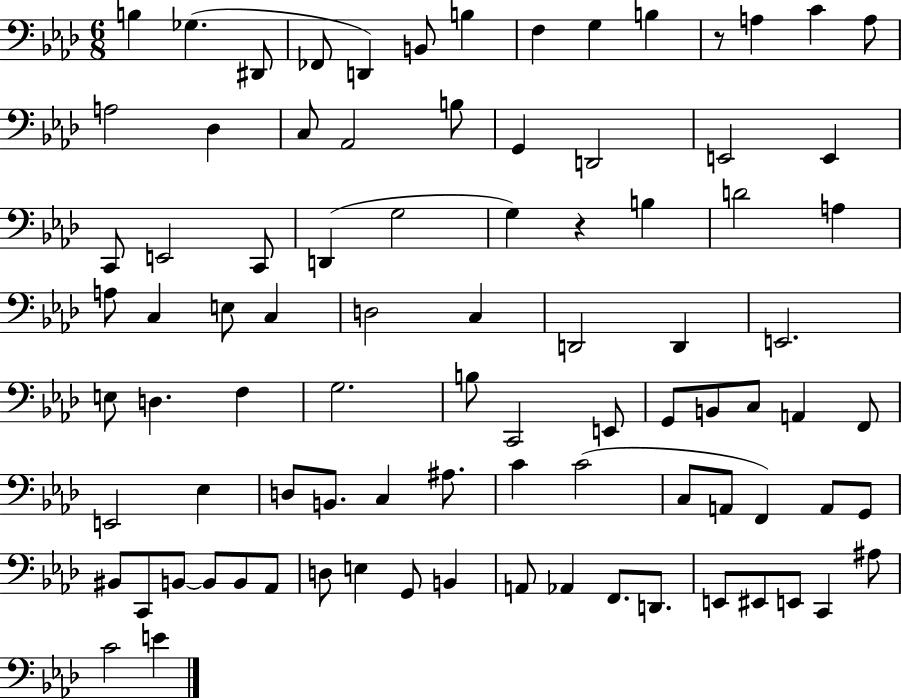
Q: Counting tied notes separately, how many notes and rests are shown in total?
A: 88